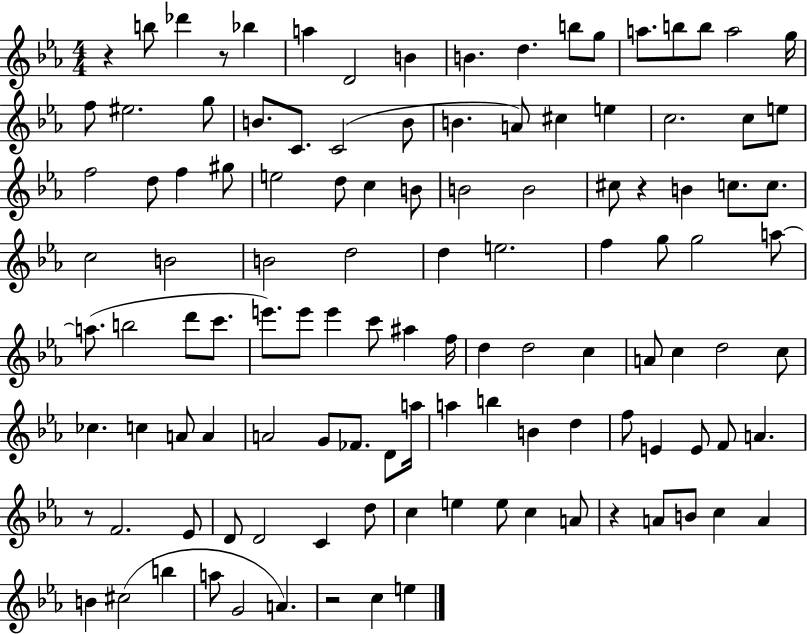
{
  \clef treble
  \numericTimeSignature
  \time 4/4
  \key ees \major
  r4 b''8 des'''4 r8 bes''4 | a''4 d'2 b'4 | b'4. d''4. b''8 g''8 | a''8. b''8 b''8 a''2 g''16 | \break f''8 eis''2. g''8 | b'8. c'8. c'2( b'8 | b'4. a'8) cis''4 e''4 | c''2. c''8 e''8 | \break f''2 d''8 f''4 gis''8 | e''2 d''8 c''4 b'8 | b'2 b'2 | cis''8 r4 b'4 c''8. c''8. | \break c''2 b'2 | b'2 d''2 | d''4 e''2. | f''4 g''8 g''2 a''8~ | \break a''8.( b''2 d'''8 c'''8. | e'''8.) e'''8 e'''4 c'''8 ais''4 f''16 | d''4 d''2 c''4 | a'8 c''4 d''2 c''8 | \break ces''4. c''4 a'8 a'4 | a'2 g'8 fes'8. d'8 a''16 | a''4 b''4 b'4 d''4 | f''8 e'4 e'8 f'8 a'4. | \break r8 f'2. ees'8 | d'8 d'2 c'4 d''8 | c''4 e''4 e''8 c''4 a'8 | r4 a'8 b'8 c''4 a'4 | \break b'4 cis''2( b''4 | a''8 g'2 a'4.) | r2 c''4 e''4 | \bar "|."
}